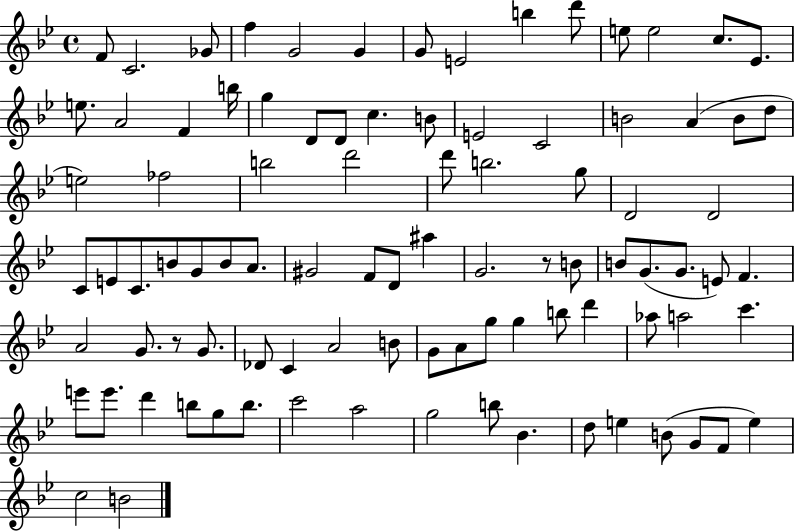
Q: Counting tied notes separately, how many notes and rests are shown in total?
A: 93